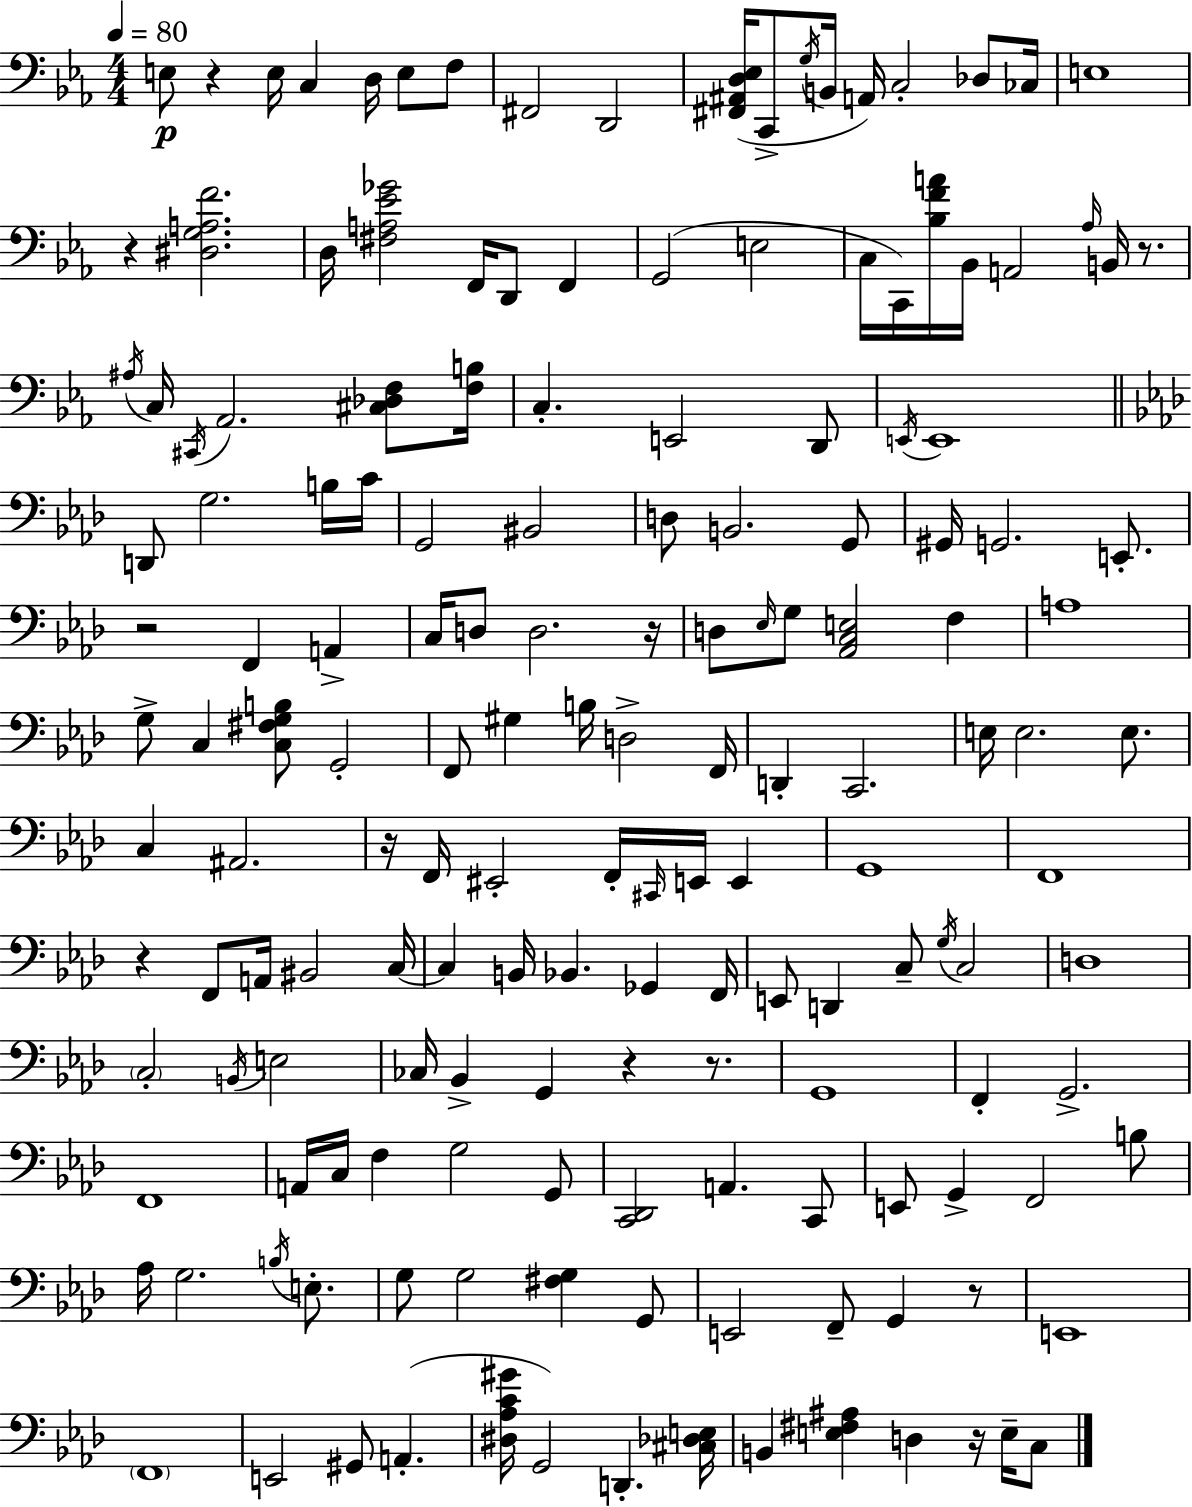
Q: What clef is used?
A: bass